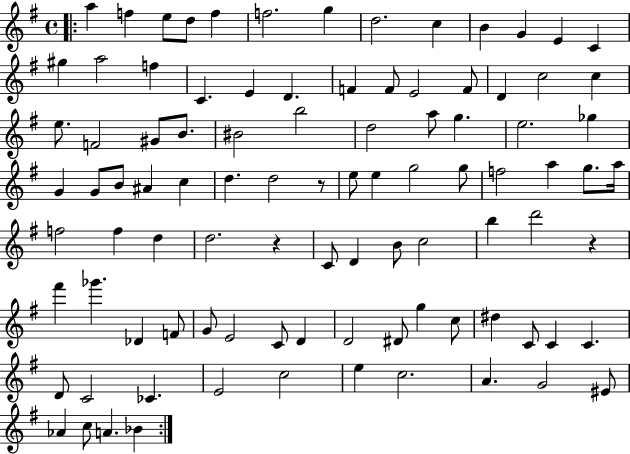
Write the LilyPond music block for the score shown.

{
  \clef treble
  \time 4/4
  \defaultTimeSignature
  \key g \major
  \repeat volta 2 { \bar ".|:" a''4 f''4 e''8 d''8 f''4 | f''2. g''4 | d''2. c''4 | b'4 g'4 e'4 c'4 | \break gis''4 a''2 f''4 | c'4. e'4 d'4. | f'4 f'8 e'2 f'8 | d'4 c''2 c''4 | \break e''8. f'2 gis'8 b'8. | bis'2 b''2 | d''2 a''8 g''4. | e''2. ges''4 | \break g'4 g'8 b'8 ais'4 c''4 | d''4. d''2 r8 | e''8 e''4 g''2 g''8 | f''2 a''4 g''8. a''16 | \break f''2 f''4 d''4 | d''2. r4 | c'8 d'4 b'8 c''2 | b''4 d'''2 r4 | \break fis'''4 ges'''4. des'4 f'8 | g'8 e'2 c'8 d'4 | d'2 dis'8 g''4 c''8 | dis''4 c'8 c'4 c'4. | \break d'8 c'2 ces'4. | e'2 c''2 | e''4 c''2. | a'4. g'2 eis'8 | \break aes'4 c''8 a'4. bes'4 | }
}